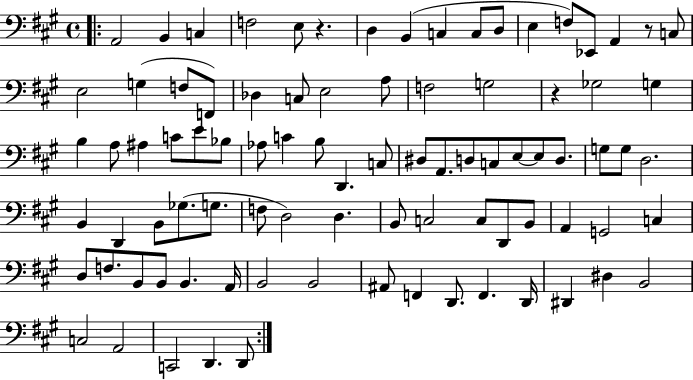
{
  \clef bass
  \time 4/4
  \defaultTimeSignature
  \key a \major
  \repeat volta 2 { \bar ".|:" a,2 b,4 c4 | f2 e8 r4. | d4 b,4( c4 c8 d8 | e4 f8) ees,8 a,4 r8 c8 | \break e2 g4( f8 f,8) | des4 c8 e2 a8 | f2 g2 | r4 ges2 g4 | \break b4 a8 ais4 c'8 e'8 bes8 | aes8 c'4 b8 d,4. c8 | dis8 a,8. d8 c8 e8~ e8 d8. | g8 g8 d2. | \break b,4 d,4 b,8 ges8.( g8. | f8 d2) d4. | b,8 c2 c8 d,8 b,8 | a,4 g,2 c4 | \break d8 f8. b,8 b,8 b,4. a,16 | b,2 b,2 | ais,8 f,4 d,8. f,4. d,16 | dis,4 dis4 b,2 | \break c2 a,2 | c,2 d,4. d,8 | }
}